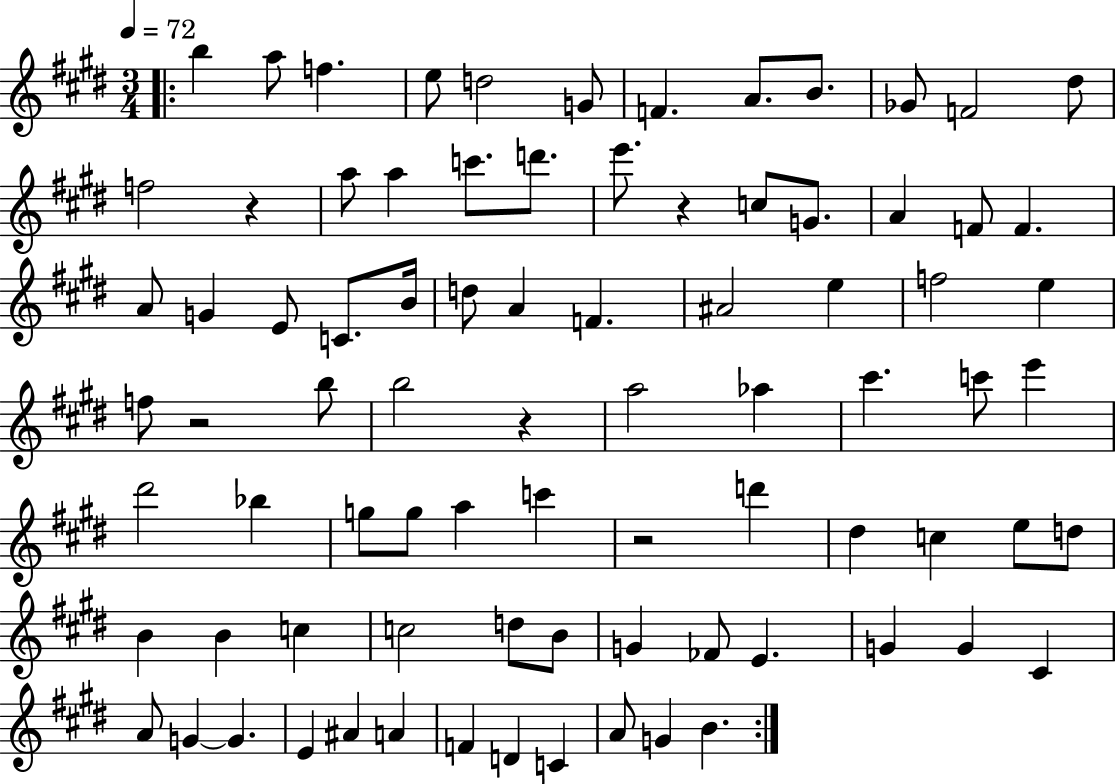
X:1
T:
M:3/4
L:1/8
Q:1/4=72
K:E
|: b2 a =f3 | e =d4 =G | =F3 A3/2 B3/2 | _G =F4 d |
=f4 z2 | a a2 =c'3/2 =d'3/2 | e'3/2 z2 =c =G3/2 | A2 =F =F3 |
A =G2 E =C3/2 B/2 | =d A2 =F3 | ^A4 e2 | =f4 e2 |
=f z4 b | b4 z2 | a4 _a2 | c'3 =c' e'2 |
d'4 _b2 | =g =g a2 =c'2 | z4 =d'2 | d2 =c2 e =d |
B2 B2 =c2 | =c4 =d B | =G2 _F E3 | =G2 =G2 C2 |
A =G2- =G3 | E2 ^A2 =A2 | =F2 =D2 =C2 | A =G2 B3 :|